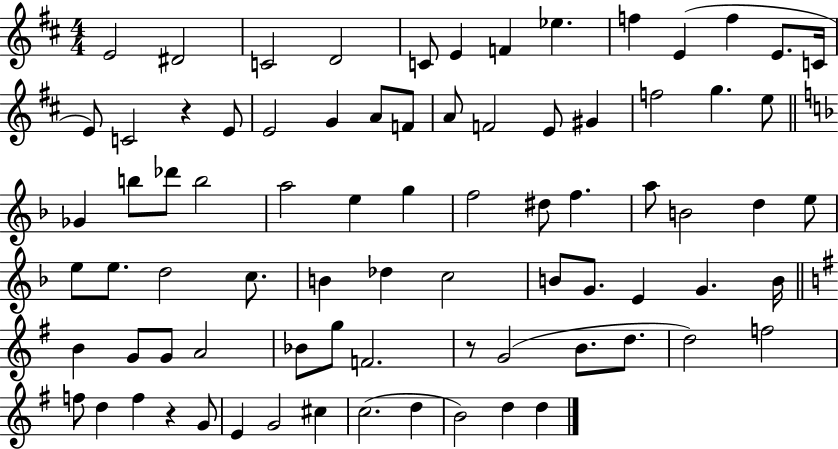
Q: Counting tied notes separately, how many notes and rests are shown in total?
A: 80